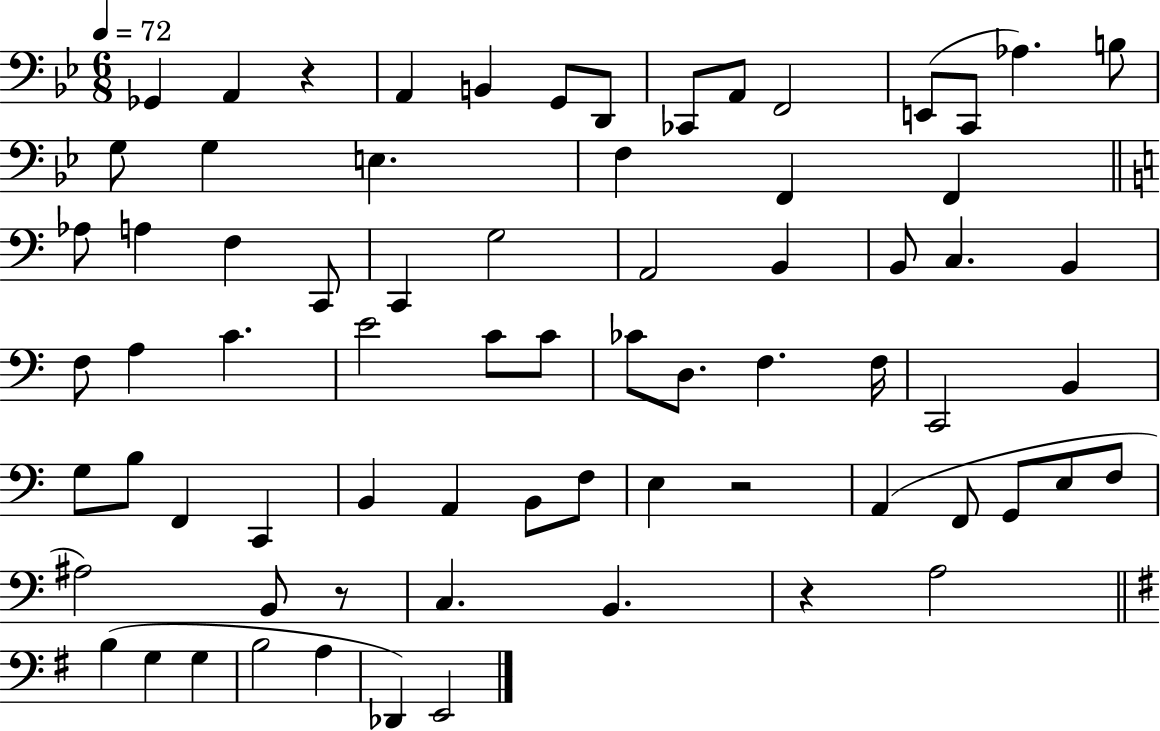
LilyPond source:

{
  \clef bass
  \numericTimeSignature
  \time 6/8
  \key bes \major
  \tempo 4 = 72
  ges,4 a,4 r4 | a,4 b,4 g,8 d,8 | ces,8 a,8 f,2 | e,8( c,8 aes4.) b8 | \break g8 g4 e4. | f4 f,4 f,4 | \bar "||" \break \key c \major aes8 a4 f4 c,8 | c,4 g2 | a,2 b,4 | b,8 c4. b,4 | \break f8 a4 c'4. | e'2 c'8 c'8 | ces'8 d8. f4. f16 | c,2 b,4 | \break g8 b8 f,4 c,4 | b,4 a,4 b,8 f8 | e4 r2 | a,4( f,8 g,8 e8 f8 | \break ais2) b,8 r8 | c4. b,4. | r4 a2 | \bar "||" \break \key g \major b4( g4 g4 | b2 a4 | des,4) e,2 | \bar "|."
}